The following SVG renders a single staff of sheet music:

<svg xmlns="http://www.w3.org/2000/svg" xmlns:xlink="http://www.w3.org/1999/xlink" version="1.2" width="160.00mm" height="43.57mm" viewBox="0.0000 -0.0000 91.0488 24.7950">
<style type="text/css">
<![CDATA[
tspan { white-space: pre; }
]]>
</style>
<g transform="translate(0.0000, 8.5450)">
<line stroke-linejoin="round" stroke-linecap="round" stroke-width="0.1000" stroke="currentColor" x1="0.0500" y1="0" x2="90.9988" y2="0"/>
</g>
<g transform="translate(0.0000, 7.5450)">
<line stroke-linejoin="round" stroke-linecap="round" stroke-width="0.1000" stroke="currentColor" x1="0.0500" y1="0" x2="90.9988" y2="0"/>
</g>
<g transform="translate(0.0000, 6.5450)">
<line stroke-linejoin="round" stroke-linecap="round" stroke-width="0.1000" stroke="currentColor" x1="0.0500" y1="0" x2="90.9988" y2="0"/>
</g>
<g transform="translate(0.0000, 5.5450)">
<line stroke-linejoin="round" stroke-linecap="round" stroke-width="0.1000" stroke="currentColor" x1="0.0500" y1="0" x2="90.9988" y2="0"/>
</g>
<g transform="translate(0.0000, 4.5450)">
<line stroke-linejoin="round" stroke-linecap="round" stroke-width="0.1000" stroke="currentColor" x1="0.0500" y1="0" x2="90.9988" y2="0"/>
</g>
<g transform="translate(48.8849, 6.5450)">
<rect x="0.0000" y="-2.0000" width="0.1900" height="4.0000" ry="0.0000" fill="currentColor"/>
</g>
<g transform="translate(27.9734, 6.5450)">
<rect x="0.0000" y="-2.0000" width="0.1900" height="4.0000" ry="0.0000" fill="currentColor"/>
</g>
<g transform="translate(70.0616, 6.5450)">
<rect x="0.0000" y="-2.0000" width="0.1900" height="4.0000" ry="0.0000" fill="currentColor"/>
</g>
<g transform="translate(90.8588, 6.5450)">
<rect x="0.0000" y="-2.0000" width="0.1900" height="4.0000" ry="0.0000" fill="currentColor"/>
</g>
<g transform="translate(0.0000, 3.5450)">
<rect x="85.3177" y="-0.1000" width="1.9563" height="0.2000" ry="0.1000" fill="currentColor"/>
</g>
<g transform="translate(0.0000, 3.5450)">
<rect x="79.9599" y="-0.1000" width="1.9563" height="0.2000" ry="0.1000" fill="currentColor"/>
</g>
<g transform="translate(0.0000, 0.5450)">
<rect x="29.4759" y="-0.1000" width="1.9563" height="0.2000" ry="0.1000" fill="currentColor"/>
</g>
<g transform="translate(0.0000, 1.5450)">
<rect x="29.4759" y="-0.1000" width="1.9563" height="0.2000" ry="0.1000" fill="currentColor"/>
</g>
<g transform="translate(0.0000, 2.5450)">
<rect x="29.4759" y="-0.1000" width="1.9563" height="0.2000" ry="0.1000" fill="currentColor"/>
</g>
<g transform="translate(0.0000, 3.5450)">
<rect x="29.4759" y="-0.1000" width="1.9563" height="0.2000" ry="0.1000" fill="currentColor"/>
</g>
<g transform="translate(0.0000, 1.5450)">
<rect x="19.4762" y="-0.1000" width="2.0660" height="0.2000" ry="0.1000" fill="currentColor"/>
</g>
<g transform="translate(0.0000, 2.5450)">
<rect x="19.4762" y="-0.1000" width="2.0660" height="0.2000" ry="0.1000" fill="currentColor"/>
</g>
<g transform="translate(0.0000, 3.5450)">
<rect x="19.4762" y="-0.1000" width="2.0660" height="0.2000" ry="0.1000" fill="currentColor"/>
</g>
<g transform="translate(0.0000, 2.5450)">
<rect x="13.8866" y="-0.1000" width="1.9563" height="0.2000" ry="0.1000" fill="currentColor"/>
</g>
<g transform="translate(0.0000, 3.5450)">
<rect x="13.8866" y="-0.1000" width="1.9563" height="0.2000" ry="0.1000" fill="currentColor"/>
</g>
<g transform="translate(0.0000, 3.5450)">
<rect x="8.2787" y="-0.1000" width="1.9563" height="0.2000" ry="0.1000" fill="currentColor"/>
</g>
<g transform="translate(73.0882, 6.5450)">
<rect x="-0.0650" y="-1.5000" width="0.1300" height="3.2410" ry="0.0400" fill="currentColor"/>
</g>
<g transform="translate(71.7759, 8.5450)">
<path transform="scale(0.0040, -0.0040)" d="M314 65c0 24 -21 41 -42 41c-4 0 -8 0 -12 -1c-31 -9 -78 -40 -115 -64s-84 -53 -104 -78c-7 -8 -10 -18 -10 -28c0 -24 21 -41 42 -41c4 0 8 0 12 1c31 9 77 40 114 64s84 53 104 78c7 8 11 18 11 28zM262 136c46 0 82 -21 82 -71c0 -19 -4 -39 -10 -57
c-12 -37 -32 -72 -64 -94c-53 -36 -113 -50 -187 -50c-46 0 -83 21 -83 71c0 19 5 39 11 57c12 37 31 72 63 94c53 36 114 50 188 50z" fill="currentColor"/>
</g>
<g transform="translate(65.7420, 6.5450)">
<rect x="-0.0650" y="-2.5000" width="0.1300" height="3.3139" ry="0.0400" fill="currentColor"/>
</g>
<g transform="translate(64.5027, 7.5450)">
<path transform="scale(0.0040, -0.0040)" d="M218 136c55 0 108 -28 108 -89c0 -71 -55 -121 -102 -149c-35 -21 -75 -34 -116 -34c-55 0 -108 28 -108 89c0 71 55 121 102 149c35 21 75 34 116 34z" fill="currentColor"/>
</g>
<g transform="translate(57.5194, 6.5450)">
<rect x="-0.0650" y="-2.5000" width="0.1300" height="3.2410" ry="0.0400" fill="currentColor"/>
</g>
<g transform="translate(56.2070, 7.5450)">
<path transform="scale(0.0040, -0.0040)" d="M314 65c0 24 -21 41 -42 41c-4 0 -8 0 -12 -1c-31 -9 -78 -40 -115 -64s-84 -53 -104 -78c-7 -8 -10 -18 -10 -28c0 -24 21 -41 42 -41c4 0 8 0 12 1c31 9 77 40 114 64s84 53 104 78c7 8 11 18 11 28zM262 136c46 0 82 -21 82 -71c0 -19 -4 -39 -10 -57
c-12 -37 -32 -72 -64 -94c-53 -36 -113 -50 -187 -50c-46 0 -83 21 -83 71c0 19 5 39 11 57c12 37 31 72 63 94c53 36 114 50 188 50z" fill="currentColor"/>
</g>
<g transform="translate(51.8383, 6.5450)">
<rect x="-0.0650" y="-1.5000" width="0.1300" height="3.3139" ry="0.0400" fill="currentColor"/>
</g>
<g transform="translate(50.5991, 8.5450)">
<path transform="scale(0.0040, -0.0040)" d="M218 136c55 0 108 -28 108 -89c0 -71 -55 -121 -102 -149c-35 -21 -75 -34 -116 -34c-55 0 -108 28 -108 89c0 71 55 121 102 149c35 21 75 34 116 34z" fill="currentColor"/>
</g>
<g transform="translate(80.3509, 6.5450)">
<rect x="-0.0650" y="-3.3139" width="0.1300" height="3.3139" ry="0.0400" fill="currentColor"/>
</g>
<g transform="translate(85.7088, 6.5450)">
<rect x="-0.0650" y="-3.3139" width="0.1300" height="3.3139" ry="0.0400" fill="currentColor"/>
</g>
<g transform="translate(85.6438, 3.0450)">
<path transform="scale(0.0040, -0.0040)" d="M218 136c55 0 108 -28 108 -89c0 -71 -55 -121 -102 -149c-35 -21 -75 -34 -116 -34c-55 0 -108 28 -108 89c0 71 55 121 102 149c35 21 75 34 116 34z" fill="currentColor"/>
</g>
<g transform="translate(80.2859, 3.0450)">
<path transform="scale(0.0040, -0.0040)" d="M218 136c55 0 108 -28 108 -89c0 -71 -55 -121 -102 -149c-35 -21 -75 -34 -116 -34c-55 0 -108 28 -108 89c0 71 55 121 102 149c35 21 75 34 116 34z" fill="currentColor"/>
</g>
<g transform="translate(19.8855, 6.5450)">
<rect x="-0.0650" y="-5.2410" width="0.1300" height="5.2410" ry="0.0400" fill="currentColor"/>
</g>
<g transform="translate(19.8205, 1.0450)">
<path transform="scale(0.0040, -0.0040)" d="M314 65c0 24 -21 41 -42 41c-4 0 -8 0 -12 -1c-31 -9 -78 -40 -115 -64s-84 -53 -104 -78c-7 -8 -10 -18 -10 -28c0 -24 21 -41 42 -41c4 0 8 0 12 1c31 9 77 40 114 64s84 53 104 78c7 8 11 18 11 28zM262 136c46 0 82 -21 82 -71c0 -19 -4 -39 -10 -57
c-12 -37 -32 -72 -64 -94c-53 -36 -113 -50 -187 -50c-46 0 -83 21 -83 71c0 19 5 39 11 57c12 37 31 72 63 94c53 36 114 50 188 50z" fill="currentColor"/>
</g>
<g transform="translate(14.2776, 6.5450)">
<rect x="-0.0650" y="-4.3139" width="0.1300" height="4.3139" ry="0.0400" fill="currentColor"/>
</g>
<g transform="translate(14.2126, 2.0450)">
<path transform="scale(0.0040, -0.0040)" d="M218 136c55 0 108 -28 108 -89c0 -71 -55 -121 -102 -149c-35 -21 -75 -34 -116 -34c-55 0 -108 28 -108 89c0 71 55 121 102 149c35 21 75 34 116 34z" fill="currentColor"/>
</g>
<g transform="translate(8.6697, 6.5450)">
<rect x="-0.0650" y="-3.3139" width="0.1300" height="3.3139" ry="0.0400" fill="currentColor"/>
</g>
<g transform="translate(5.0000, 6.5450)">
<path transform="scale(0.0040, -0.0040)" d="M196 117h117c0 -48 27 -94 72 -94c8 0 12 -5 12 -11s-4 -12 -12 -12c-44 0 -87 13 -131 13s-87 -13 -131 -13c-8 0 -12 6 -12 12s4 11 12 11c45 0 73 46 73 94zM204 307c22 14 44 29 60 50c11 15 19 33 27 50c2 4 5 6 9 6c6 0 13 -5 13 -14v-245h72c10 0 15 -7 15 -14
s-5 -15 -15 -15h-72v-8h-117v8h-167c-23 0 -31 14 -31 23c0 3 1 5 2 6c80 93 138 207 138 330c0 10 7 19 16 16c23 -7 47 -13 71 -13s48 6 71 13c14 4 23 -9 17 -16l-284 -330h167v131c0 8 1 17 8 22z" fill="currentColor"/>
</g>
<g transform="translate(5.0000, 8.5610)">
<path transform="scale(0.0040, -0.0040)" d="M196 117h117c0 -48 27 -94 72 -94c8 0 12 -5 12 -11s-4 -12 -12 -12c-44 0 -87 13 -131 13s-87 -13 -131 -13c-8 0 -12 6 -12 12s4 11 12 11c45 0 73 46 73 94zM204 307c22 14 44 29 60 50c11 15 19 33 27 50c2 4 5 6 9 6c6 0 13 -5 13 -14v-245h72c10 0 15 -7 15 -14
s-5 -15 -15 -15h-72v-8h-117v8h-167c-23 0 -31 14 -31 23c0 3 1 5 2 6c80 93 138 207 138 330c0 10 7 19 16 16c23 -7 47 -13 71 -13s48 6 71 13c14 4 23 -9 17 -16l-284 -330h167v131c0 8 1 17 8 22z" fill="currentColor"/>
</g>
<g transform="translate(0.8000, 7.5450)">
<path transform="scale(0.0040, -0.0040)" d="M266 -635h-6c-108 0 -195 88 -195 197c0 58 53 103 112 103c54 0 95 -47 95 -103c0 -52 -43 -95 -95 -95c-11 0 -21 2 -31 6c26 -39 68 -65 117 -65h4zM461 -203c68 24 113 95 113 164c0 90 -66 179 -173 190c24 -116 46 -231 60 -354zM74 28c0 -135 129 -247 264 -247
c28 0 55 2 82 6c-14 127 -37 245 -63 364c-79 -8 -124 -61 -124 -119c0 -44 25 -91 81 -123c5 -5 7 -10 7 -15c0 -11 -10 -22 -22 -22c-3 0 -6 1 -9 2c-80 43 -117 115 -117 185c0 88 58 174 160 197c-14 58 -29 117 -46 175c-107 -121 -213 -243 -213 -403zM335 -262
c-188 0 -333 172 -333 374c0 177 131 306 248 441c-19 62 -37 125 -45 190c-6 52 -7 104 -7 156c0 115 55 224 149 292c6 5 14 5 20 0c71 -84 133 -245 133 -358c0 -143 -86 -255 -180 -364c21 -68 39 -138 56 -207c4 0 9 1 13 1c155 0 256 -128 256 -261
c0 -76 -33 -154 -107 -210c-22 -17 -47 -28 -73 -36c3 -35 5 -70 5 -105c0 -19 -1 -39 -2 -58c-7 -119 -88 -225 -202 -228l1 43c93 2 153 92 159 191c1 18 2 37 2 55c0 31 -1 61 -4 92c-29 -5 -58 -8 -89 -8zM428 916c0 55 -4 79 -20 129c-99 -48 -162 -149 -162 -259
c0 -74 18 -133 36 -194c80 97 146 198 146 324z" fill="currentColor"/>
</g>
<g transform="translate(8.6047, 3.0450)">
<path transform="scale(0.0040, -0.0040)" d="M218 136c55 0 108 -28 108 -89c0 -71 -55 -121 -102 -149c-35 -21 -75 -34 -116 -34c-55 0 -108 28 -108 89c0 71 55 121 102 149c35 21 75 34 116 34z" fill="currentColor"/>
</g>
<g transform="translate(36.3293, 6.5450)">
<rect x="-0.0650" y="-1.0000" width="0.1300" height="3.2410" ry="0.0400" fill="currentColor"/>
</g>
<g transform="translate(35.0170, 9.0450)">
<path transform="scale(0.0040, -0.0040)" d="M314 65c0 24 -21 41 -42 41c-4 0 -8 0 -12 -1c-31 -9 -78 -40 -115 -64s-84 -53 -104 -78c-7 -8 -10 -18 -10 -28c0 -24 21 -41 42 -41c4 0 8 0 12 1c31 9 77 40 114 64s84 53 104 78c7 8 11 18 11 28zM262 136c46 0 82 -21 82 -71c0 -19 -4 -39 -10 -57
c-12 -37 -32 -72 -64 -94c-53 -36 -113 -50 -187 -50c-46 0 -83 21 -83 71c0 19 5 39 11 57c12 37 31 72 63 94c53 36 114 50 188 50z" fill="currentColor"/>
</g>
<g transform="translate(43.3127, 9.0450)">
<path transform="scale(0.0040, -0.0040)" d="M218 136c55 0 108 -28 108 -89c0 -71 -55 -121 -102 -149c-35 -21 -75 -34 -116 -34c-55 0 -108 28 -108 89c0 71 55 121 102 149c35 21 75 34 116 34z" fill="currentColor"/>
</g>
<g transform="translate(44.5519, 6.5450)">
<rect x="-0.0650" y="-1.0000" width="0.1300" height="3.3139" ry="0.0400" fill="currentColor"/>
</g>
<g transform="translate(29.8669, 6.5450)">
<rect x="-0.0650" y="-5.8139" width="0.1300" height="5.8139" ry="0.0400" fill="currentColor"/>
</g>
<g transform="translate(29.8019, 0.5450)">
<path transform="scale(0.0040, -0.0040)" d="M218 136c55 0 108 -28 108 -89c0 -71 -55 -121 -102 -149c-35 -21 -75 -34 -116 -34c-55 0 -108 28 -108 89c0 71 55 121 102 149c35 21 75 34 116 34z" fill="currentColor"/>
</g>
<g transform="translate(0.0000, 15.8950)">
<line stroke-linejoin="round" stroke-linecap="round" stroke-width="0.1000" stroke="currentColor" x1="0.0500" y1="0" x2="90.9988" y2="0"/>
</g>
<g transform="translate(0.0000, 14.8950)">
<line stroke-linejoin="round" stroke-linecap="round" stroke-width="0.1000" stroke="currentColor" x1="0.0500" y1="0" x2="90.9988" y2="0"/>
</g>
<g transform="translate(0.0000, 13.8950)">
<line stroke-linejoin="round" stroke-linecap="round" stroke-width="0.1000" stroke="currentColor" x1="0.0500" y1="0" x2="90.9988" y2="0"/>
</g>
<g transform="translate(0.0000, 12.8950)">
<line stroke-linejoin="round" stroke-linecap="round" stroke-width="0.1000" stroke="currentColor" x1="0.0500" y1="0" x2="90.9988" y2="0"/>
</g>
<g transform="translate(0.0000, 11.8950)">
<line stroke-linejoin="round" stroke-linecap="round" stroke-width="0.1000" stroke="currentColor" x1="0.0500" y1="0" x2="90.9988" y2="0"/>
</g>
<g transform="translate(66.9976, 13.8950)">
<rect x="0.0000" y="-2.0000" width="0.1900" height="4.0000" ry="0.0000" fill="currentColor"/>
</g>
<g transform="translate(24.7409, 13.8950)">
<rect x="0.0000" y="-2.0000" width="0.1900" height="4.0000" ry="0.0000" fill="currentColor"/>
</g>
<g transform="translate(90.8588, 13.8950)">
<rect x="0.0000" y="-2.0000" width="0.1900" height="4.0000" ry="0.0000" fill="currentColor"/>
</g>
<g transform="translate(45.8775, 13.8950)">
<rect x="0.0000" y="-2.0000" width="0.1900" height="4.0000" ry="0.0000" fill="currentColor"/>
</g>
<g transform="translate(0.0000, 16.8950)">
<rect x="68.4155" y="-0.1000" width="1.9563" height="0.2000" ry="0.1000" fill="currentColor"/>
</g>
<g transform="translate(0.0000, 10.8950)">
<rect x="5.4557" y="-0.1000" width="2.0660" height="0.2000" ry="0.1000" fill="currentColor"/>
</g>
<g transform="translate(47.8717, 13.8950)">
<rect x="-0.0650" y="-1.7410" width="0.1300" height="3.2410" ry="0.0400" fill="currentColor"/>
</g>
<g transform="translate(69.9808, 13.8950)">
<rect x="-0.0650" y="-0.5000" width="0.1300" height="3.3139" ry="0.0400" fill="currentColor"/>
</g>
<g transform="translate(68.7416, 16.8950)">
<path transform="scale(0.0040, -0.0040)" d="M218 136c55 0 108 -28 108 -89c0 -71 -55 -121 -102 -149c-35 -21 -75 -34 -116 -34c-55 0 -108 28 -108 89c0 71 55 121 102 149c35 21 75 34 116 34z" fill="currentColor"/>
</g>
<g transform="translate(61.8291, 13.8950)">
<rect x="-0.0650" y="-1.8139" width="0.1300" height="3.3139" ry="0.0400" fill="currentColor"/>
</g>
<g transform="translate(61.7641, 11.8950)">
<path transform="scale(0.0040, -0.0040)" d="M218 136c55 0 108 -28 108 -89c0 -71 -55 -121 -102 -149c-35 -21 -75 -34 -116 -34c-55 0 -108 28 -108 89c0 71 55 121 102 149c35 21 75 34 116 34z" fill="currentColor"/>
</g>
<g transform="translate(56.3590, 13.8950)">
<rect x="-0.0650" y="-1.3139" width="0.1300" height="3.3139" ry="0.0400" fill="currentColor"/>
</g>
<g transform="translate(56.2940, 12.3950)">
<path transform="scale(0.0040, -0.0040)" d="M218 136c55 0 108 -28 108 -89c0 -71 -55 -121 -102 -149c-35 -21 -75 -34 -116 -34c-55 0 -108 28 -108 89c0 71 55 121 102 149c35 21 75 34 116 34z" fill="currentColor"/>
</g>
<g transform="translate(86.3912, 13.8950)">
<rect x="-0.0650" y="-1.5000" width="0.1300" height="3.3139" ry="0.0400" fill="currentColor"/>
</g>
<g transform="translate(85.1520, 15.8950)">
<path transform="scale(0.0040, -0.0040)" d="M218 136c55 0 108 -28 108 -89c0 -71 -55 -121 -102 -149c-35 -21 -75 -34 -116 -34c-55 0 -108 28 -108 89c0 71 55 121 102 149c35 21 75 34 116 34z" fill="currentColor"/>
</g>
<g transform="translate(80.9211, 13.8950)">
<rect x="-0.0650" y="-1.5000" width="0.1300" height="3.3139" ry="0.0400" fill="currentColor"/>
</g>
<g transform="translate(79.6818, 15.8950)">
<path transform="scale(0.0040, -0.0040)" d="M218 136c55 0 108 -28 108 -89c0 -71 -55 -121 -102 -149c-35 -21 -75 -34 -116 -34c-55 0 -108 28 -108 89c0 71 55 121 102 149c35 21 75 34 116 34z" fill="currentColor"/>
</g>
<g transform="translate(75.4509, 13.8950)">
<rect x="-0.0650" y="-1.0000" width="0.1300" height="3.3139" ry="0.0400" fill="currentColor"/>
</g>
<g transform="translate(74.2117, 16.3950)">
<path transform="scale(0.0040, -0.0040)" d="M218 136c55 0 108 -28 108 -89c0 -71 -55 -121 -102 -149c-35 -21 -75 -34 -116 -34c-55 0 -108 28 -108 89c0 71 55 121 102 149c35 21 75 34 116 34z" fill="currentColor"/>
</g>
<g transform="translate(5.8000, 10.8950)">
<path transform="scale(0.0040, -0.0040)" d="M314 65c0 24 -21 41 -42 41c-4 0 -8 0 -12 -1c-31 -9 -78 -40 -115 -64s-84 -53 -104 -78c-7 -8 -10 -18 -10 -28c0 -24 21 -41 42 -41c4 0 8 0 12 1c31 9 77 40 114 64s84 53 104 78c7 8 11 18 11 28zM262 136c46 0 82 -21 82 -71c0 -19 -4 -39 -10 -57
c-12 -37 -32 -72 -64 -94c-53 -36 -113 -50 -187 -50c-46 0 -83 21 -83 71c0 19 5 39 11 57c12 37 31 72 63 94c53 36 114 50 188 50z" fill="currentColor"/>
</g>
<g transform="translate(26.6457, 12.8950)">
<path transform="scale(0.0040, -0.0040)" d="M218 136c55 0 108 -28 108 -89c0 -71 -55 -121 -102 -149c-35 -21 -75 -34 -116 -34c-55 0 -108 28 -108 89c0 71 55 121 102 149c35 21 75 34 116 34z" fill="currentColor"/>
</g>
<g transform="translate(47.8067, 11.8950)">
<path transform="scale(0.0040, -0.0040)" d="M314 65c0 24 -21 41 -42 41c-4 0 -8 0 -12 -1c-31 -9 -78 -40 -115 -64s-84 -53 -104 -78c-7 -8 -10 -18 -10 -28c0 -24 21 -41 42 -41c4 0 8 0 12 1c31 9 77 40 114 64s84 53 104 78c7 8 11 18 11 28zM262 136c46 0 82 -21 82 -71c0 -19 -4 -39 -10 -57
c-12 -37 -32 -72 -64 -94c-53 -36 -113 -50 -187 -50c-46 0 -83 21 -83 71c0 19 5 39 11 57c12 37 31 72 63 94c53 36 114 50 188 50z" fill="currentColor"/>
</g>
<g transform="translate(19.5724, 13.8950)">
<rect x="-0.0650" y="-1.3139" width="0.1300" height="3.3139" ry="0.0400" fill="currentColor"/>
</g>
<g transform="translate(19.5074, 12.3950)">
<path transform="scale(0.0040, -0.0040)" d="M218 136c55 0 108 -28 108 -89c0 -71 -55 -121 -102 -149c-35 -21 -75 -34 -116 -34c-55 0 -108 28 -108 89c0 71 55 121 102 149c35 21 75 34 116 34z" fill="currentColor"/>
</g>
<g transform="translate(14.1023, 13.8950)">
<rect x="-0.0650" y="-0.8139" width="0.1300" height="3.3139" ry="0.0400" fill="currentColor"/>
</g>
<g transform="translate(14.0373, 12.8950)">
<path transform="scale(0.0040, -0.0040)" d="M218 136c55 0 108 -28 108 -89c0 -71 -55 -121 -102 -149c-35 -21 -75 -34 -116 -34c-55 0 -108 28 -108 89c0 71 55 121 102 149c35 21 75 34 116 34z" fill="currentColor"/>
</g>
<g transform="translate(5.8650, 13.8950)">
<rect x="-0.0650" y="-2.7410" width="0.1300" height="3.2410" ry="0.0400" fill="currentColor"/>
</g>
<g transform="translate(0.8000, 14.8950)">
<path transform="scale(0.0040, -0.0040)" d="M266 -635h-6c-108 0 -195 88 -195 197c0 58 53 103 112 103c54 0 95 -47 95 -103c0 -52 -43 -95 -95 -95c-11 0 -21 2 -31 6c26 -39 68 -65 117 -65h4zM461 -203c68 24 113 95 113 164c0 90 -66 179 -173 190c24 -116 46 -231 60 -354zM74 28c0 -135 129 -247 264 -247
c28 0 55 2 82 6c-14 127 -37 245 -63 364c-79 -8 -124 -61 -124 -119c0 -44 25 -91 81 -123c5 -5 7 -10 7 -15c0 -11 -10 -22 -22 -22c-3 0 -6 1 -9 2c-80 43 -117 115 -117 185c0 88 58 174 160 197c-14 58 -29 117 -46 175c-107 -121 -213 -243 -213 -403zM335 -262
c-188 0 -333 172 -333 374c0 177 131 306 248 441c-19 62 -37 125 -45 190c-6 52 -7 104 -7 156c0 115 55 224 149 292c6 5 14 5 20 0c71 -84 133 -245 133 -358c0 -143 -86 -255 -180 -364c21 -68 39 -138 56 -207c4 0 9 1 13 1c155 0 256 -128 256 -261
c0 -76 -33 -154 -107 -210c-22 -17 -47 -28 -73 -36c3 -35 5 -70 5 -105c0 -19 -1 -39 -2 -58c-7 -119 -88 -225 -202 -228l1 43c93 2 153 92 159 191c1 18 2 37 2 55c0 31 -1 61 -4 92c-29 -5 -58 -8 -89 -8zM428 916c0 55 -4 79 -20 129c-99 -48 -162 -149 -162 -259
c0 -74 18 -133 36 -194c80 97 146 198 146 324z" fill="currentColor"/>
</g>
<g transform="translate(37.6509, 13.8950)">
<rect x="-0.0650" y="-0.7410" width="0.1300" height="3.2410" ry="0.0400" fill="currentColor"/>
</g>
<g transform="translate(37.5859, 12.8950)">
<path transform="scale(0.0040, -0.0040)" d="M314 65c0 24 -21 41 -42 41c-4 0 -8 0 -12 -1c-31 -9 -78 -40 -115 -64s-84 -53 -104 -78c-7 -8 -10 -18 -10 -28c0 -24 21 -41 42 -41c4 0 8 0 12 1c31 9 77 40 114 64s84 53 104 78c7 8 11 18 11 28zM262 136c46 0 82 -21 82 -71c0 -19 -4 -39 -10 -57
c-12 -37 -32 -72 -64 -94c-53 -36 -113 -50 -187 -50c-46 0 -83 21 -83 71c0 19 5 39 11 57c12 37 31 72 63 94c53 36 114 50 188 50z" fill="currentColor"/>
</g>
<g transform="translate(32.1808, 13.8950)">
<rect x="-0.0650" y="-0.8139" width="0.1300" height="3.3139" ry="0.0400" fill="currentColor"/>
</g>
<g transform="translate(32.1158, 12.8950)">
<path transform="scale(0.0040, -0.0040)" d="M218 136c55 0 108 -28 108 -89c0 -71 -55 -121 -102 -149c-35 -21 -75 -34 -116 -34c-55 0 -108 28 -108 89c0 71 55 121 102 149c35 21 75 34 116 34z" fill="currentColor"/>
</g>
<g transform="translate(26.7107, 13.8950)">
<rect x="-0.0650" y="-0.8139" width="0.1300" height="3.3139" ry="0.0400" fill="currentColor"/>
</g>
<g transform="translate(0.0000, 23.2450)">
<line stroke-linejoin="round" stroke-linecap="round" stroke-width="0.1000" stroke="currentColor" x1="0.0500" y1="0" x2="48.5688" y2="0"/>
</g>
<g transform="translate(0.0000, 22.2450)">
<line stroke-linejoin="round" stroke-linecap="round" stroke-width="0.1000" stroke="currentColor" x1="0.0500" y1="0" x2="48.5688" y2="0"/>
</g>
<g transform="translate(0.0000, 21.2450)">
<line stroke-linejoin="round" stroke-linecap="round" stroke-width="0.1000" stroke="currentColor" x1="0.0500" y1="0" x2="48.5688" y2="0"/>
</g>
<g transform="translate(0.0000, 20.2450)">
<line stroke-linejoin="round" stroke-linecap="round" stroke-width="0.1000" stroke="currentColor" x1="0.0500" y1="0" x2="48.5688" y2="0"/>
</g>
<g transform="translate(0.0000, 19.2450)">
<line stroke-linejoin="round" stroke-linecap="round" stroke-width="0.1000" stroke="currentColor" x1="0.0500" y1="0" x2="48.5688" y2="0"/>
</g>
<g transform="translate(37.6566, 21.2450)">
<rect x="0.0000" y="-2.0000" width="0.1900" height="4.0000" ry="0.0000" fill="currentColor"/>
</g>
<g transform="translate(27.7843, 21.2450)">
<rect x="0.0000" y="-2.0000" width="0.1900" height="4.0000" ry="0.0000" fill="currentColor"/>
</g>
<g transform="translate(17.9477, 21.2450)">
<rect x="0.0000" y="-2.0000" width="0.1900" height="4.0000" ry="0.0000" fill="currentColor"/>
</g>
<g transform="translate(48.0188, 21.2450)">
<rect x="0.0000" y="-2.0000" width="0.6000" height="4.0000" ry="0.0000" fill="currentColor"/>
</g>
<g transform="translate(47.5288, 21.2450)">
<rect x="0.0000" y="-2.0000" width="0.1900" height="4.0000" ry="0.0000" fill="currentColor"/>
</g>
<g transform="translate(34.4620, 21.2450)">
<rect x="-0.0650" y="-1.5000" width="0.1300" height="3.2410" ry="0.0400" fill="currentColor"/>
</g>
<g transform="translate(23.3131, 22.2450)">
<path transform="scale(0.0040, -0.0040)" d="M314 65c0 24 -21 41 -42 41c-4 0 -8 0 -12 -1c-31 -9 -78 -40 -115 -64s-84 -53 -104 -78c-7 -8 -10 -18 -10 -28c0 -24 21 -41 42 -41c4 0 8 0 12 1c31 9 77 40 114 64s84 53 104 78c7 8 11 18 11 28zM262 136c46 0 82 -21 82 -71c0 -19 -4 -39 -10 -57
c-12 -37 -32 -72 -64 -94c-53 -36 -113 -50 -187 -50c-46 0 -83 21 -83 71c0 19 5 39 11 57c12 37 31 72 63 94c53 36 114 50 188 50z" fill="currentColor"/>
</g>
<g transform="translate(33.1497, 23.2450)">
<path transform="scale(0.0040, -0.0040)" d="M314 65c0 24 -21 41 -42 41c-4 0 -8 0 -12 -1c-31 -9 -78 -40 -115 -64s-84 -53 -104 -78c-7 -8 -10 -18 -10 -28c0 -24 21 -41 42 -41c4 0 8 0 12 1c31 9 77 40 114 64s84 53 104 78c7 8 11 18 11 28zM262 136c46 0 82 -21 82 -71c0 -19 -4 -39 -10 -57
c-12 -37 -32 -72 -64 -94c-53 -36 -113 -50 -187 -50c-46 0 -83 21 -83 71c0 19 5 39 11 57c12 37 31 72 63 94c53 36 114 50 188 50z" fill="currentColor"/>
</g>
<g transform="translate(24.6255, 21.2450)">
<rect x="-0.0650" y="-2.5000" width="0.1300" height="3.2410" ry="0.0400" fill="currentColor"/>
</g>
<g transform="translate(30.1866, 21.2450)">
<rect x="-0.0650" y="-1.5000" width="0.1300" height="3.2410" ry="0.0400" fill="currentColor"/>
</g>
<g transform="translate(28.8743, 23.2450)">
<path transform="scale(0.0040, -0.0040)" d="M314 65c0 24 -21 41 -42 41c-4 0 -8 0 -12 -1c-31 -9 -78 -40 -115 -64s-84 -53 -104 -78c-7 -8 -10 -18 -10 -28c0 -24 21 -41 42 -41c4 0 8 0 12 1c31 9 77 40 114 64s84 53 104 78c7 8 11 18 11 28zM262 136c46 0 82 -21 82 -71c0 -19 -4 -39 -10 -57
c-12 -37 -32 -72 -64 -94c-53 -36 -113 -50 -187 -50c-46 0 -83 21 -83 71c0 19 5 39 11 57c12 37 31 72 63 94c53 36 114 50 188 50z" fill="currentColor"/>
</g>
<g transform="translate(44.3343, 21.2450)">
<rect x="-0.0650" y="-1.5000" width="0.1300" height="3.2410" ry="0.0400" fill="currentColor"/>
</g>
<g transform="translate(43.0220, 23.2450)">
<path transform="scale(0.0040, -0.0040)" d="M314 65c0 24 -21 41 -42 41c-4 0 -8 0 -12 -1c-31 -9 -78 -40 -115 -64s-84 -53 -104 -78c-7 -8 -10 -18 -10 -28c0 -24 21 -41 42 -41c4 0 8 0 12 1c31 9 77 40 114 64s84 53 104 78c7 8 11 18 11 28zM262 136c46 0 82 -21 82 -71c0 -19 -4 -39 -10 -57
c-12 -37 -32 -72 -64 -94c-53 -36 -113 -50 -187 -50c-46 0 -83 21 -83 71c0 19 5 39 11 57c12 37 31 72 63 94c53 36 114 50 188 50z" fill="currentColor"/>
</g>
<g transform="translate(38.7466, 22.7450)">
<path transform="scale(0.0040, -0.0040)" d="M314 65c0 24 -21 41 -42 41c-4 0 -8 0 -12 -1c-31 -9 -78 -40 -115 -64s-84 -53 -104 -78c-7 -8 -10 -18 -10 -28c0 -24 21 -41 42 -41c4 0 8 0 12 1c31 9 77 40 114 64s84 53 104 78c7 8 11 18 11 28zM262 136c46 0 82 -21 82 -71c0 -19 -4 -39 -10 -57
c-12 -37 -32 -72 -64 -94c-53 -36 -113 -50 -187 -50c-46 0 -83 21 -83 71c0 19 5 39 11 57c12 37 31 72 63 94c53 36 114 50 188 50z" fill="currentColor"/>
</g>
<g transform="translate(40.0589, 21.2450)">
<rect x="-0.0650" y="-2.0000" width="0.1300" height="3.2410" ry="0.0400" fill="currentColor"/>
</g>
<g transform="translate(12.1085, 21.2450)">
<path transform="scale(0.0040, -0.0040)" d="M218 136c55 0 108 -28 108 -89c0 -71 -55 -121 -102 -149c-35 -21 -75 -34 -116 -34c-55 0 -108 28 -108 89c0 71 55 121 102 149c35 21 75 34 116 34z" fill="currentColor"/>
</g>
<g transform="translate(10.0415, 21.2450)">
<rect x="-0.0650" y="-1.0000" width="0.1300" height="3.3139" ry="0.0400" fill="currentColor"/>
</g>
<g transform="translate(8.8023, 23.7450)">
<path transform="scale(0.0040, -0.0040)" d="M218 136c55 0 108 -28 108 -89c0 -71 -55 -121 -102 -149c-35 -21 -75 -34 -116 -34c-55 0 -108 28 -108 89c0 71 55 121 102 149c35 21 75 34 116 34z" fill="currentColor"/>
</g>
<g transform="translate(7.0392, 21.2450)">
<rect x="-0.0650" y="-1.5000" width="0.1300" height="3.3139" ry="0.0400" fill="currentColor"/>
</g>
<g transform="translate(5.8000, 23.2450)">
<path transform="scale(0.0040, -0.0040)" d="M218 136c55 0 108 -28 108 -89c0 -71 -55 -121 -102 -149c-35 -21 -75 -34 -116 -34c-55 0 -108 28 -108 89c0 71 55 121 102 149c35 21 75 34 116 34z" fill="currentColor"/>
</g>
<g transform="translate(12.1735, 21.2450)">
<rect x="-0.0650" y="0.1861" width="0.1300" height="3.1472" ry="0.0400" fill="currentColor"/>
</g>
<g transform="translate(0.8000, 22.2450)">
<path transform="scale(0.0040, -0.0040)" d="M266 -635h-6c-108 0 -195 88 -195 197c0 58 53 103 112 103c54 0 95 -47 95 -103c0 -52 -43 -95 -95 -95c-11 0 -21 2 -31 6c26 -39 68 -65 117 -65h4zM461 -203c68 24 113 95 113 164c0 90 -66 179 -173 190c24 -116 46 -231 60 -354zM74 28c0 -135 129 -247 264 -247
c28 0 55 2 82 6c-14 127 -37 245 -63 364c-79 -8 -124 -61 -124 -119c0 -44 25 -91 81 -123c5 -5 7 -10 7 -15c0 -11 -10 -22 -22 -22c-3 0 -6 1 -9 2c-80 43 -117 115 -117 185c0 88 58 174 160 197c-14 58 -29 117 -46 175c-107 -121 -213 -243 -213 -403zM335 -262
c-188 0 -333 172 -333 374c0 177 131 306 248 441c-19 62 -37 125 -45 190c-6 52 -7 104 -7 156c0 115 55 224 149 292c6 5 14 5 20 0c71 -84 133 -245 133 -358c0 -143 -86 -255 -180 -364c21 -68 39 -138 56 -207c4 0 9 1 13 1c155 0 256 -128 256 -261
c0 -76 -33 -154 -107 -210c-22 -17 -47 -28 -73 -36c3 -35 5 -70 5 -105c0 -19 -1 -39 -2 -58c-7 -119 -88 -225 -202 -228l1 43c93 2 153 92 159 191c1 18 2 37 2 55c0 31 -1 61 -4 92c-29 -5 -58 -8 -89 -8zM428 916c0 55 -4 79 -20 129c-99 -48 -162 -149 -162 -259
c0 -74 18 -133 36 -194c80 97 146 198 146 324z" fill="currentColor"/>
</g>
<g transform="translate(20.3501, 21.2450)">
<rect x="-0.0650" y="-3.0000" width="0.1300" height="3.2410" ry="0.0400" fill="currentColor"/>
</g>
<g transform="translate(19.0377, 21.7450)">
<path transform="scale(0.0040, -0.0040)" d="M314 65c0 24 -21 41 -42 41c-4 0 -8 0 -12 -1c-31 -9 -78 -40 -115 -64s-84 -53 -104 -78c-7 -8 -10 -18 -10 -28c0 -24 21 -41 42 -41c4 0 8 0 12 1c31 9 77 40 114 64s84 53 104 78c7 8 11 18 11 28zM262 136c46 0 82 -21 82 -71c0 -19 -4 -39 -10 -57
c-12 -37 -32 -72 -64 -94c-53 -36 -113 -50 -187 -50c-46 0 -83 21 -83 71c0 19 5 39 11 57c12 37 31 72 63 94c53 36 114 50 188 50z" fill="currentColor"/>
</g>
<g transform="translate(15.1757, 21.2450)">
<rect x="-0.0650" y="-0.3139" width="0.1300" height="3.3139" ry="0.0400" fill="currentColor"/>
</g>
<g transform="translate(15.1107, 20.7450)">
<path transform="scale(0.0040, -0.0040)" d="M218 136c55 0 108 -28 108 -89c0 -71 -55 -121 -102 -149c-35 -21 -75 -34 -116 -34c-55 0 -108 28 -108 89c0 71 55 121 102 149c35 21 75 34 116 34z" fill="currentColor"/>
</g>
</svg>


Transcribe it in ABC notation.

X:1
T:
M:4/4
L:1/8
K:C
b2 d'2 f'4 | g'2 D4 D2 | E2 G4 G2 | E4 b2 b2 |
a4 d2 e2 | d2 d2 d4 | f4 e2 f2 | C2 D2 E2 E2 |
E2 D2 B2 c2 | A4 G4 | E4 E4 | F4 E4 |]